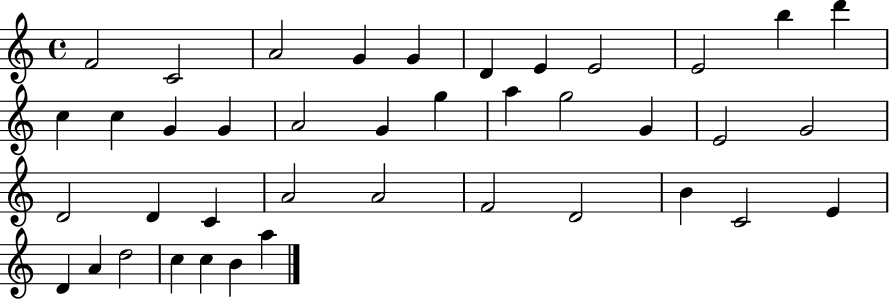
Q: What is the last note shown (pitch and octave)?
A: A5